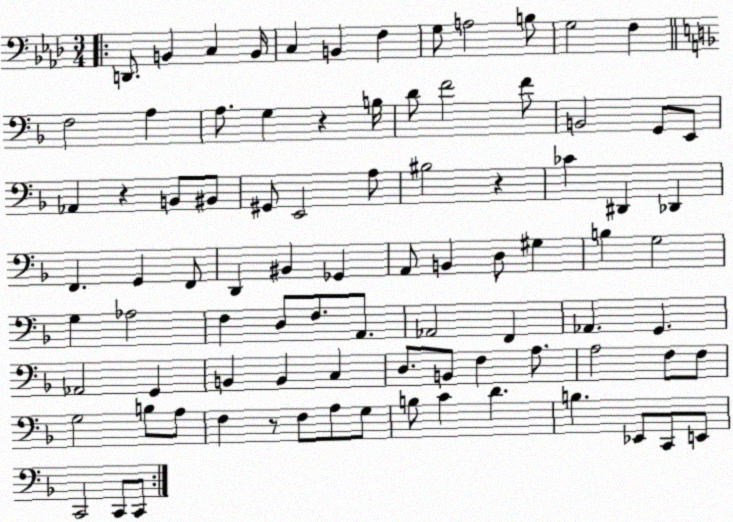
X:1
T:
M:3/4
L:1/8
K:Ab clef=bass
|: =D,,3/2 =B,,2 C,2 =B,,/2 | C,2 =B,,2 F,2 | G, =A,4 =B, | G,4 F,2 ||
K:F clef=bass
F,4 A,2 | A,3/2 G,2 z2 =B,/2 | D F4 F | =B,,4 G,, E,, |
_A,,2 z2 =B,, ^B,, | ^G,, E,,4 A, | ^B,4 z2 | _C2 ^D,,2 _D,,2 |
F,,3 G,,2 F,, | D,,2 ^B,,2 _G,,2 | A,, =B,,2 D, ^G,2 | =B,2 G,4 |
G,2 _A,4 | F,2 D, F,3/2 A,,3/2 | _A,,4 F,,2 | _A,,3 G,,3 |
_A,,4 G,,2 | =B,,2 =B,,2 C,2 | D,3/2 =B,, F,2 A,3/2 | A,4 F, F, |
G,4 =B, A, | F,2 z F, A, G, | =B, C2 D3 | =B,3 _E,, C,, =E,, |
C,,4 C,, C,, :|